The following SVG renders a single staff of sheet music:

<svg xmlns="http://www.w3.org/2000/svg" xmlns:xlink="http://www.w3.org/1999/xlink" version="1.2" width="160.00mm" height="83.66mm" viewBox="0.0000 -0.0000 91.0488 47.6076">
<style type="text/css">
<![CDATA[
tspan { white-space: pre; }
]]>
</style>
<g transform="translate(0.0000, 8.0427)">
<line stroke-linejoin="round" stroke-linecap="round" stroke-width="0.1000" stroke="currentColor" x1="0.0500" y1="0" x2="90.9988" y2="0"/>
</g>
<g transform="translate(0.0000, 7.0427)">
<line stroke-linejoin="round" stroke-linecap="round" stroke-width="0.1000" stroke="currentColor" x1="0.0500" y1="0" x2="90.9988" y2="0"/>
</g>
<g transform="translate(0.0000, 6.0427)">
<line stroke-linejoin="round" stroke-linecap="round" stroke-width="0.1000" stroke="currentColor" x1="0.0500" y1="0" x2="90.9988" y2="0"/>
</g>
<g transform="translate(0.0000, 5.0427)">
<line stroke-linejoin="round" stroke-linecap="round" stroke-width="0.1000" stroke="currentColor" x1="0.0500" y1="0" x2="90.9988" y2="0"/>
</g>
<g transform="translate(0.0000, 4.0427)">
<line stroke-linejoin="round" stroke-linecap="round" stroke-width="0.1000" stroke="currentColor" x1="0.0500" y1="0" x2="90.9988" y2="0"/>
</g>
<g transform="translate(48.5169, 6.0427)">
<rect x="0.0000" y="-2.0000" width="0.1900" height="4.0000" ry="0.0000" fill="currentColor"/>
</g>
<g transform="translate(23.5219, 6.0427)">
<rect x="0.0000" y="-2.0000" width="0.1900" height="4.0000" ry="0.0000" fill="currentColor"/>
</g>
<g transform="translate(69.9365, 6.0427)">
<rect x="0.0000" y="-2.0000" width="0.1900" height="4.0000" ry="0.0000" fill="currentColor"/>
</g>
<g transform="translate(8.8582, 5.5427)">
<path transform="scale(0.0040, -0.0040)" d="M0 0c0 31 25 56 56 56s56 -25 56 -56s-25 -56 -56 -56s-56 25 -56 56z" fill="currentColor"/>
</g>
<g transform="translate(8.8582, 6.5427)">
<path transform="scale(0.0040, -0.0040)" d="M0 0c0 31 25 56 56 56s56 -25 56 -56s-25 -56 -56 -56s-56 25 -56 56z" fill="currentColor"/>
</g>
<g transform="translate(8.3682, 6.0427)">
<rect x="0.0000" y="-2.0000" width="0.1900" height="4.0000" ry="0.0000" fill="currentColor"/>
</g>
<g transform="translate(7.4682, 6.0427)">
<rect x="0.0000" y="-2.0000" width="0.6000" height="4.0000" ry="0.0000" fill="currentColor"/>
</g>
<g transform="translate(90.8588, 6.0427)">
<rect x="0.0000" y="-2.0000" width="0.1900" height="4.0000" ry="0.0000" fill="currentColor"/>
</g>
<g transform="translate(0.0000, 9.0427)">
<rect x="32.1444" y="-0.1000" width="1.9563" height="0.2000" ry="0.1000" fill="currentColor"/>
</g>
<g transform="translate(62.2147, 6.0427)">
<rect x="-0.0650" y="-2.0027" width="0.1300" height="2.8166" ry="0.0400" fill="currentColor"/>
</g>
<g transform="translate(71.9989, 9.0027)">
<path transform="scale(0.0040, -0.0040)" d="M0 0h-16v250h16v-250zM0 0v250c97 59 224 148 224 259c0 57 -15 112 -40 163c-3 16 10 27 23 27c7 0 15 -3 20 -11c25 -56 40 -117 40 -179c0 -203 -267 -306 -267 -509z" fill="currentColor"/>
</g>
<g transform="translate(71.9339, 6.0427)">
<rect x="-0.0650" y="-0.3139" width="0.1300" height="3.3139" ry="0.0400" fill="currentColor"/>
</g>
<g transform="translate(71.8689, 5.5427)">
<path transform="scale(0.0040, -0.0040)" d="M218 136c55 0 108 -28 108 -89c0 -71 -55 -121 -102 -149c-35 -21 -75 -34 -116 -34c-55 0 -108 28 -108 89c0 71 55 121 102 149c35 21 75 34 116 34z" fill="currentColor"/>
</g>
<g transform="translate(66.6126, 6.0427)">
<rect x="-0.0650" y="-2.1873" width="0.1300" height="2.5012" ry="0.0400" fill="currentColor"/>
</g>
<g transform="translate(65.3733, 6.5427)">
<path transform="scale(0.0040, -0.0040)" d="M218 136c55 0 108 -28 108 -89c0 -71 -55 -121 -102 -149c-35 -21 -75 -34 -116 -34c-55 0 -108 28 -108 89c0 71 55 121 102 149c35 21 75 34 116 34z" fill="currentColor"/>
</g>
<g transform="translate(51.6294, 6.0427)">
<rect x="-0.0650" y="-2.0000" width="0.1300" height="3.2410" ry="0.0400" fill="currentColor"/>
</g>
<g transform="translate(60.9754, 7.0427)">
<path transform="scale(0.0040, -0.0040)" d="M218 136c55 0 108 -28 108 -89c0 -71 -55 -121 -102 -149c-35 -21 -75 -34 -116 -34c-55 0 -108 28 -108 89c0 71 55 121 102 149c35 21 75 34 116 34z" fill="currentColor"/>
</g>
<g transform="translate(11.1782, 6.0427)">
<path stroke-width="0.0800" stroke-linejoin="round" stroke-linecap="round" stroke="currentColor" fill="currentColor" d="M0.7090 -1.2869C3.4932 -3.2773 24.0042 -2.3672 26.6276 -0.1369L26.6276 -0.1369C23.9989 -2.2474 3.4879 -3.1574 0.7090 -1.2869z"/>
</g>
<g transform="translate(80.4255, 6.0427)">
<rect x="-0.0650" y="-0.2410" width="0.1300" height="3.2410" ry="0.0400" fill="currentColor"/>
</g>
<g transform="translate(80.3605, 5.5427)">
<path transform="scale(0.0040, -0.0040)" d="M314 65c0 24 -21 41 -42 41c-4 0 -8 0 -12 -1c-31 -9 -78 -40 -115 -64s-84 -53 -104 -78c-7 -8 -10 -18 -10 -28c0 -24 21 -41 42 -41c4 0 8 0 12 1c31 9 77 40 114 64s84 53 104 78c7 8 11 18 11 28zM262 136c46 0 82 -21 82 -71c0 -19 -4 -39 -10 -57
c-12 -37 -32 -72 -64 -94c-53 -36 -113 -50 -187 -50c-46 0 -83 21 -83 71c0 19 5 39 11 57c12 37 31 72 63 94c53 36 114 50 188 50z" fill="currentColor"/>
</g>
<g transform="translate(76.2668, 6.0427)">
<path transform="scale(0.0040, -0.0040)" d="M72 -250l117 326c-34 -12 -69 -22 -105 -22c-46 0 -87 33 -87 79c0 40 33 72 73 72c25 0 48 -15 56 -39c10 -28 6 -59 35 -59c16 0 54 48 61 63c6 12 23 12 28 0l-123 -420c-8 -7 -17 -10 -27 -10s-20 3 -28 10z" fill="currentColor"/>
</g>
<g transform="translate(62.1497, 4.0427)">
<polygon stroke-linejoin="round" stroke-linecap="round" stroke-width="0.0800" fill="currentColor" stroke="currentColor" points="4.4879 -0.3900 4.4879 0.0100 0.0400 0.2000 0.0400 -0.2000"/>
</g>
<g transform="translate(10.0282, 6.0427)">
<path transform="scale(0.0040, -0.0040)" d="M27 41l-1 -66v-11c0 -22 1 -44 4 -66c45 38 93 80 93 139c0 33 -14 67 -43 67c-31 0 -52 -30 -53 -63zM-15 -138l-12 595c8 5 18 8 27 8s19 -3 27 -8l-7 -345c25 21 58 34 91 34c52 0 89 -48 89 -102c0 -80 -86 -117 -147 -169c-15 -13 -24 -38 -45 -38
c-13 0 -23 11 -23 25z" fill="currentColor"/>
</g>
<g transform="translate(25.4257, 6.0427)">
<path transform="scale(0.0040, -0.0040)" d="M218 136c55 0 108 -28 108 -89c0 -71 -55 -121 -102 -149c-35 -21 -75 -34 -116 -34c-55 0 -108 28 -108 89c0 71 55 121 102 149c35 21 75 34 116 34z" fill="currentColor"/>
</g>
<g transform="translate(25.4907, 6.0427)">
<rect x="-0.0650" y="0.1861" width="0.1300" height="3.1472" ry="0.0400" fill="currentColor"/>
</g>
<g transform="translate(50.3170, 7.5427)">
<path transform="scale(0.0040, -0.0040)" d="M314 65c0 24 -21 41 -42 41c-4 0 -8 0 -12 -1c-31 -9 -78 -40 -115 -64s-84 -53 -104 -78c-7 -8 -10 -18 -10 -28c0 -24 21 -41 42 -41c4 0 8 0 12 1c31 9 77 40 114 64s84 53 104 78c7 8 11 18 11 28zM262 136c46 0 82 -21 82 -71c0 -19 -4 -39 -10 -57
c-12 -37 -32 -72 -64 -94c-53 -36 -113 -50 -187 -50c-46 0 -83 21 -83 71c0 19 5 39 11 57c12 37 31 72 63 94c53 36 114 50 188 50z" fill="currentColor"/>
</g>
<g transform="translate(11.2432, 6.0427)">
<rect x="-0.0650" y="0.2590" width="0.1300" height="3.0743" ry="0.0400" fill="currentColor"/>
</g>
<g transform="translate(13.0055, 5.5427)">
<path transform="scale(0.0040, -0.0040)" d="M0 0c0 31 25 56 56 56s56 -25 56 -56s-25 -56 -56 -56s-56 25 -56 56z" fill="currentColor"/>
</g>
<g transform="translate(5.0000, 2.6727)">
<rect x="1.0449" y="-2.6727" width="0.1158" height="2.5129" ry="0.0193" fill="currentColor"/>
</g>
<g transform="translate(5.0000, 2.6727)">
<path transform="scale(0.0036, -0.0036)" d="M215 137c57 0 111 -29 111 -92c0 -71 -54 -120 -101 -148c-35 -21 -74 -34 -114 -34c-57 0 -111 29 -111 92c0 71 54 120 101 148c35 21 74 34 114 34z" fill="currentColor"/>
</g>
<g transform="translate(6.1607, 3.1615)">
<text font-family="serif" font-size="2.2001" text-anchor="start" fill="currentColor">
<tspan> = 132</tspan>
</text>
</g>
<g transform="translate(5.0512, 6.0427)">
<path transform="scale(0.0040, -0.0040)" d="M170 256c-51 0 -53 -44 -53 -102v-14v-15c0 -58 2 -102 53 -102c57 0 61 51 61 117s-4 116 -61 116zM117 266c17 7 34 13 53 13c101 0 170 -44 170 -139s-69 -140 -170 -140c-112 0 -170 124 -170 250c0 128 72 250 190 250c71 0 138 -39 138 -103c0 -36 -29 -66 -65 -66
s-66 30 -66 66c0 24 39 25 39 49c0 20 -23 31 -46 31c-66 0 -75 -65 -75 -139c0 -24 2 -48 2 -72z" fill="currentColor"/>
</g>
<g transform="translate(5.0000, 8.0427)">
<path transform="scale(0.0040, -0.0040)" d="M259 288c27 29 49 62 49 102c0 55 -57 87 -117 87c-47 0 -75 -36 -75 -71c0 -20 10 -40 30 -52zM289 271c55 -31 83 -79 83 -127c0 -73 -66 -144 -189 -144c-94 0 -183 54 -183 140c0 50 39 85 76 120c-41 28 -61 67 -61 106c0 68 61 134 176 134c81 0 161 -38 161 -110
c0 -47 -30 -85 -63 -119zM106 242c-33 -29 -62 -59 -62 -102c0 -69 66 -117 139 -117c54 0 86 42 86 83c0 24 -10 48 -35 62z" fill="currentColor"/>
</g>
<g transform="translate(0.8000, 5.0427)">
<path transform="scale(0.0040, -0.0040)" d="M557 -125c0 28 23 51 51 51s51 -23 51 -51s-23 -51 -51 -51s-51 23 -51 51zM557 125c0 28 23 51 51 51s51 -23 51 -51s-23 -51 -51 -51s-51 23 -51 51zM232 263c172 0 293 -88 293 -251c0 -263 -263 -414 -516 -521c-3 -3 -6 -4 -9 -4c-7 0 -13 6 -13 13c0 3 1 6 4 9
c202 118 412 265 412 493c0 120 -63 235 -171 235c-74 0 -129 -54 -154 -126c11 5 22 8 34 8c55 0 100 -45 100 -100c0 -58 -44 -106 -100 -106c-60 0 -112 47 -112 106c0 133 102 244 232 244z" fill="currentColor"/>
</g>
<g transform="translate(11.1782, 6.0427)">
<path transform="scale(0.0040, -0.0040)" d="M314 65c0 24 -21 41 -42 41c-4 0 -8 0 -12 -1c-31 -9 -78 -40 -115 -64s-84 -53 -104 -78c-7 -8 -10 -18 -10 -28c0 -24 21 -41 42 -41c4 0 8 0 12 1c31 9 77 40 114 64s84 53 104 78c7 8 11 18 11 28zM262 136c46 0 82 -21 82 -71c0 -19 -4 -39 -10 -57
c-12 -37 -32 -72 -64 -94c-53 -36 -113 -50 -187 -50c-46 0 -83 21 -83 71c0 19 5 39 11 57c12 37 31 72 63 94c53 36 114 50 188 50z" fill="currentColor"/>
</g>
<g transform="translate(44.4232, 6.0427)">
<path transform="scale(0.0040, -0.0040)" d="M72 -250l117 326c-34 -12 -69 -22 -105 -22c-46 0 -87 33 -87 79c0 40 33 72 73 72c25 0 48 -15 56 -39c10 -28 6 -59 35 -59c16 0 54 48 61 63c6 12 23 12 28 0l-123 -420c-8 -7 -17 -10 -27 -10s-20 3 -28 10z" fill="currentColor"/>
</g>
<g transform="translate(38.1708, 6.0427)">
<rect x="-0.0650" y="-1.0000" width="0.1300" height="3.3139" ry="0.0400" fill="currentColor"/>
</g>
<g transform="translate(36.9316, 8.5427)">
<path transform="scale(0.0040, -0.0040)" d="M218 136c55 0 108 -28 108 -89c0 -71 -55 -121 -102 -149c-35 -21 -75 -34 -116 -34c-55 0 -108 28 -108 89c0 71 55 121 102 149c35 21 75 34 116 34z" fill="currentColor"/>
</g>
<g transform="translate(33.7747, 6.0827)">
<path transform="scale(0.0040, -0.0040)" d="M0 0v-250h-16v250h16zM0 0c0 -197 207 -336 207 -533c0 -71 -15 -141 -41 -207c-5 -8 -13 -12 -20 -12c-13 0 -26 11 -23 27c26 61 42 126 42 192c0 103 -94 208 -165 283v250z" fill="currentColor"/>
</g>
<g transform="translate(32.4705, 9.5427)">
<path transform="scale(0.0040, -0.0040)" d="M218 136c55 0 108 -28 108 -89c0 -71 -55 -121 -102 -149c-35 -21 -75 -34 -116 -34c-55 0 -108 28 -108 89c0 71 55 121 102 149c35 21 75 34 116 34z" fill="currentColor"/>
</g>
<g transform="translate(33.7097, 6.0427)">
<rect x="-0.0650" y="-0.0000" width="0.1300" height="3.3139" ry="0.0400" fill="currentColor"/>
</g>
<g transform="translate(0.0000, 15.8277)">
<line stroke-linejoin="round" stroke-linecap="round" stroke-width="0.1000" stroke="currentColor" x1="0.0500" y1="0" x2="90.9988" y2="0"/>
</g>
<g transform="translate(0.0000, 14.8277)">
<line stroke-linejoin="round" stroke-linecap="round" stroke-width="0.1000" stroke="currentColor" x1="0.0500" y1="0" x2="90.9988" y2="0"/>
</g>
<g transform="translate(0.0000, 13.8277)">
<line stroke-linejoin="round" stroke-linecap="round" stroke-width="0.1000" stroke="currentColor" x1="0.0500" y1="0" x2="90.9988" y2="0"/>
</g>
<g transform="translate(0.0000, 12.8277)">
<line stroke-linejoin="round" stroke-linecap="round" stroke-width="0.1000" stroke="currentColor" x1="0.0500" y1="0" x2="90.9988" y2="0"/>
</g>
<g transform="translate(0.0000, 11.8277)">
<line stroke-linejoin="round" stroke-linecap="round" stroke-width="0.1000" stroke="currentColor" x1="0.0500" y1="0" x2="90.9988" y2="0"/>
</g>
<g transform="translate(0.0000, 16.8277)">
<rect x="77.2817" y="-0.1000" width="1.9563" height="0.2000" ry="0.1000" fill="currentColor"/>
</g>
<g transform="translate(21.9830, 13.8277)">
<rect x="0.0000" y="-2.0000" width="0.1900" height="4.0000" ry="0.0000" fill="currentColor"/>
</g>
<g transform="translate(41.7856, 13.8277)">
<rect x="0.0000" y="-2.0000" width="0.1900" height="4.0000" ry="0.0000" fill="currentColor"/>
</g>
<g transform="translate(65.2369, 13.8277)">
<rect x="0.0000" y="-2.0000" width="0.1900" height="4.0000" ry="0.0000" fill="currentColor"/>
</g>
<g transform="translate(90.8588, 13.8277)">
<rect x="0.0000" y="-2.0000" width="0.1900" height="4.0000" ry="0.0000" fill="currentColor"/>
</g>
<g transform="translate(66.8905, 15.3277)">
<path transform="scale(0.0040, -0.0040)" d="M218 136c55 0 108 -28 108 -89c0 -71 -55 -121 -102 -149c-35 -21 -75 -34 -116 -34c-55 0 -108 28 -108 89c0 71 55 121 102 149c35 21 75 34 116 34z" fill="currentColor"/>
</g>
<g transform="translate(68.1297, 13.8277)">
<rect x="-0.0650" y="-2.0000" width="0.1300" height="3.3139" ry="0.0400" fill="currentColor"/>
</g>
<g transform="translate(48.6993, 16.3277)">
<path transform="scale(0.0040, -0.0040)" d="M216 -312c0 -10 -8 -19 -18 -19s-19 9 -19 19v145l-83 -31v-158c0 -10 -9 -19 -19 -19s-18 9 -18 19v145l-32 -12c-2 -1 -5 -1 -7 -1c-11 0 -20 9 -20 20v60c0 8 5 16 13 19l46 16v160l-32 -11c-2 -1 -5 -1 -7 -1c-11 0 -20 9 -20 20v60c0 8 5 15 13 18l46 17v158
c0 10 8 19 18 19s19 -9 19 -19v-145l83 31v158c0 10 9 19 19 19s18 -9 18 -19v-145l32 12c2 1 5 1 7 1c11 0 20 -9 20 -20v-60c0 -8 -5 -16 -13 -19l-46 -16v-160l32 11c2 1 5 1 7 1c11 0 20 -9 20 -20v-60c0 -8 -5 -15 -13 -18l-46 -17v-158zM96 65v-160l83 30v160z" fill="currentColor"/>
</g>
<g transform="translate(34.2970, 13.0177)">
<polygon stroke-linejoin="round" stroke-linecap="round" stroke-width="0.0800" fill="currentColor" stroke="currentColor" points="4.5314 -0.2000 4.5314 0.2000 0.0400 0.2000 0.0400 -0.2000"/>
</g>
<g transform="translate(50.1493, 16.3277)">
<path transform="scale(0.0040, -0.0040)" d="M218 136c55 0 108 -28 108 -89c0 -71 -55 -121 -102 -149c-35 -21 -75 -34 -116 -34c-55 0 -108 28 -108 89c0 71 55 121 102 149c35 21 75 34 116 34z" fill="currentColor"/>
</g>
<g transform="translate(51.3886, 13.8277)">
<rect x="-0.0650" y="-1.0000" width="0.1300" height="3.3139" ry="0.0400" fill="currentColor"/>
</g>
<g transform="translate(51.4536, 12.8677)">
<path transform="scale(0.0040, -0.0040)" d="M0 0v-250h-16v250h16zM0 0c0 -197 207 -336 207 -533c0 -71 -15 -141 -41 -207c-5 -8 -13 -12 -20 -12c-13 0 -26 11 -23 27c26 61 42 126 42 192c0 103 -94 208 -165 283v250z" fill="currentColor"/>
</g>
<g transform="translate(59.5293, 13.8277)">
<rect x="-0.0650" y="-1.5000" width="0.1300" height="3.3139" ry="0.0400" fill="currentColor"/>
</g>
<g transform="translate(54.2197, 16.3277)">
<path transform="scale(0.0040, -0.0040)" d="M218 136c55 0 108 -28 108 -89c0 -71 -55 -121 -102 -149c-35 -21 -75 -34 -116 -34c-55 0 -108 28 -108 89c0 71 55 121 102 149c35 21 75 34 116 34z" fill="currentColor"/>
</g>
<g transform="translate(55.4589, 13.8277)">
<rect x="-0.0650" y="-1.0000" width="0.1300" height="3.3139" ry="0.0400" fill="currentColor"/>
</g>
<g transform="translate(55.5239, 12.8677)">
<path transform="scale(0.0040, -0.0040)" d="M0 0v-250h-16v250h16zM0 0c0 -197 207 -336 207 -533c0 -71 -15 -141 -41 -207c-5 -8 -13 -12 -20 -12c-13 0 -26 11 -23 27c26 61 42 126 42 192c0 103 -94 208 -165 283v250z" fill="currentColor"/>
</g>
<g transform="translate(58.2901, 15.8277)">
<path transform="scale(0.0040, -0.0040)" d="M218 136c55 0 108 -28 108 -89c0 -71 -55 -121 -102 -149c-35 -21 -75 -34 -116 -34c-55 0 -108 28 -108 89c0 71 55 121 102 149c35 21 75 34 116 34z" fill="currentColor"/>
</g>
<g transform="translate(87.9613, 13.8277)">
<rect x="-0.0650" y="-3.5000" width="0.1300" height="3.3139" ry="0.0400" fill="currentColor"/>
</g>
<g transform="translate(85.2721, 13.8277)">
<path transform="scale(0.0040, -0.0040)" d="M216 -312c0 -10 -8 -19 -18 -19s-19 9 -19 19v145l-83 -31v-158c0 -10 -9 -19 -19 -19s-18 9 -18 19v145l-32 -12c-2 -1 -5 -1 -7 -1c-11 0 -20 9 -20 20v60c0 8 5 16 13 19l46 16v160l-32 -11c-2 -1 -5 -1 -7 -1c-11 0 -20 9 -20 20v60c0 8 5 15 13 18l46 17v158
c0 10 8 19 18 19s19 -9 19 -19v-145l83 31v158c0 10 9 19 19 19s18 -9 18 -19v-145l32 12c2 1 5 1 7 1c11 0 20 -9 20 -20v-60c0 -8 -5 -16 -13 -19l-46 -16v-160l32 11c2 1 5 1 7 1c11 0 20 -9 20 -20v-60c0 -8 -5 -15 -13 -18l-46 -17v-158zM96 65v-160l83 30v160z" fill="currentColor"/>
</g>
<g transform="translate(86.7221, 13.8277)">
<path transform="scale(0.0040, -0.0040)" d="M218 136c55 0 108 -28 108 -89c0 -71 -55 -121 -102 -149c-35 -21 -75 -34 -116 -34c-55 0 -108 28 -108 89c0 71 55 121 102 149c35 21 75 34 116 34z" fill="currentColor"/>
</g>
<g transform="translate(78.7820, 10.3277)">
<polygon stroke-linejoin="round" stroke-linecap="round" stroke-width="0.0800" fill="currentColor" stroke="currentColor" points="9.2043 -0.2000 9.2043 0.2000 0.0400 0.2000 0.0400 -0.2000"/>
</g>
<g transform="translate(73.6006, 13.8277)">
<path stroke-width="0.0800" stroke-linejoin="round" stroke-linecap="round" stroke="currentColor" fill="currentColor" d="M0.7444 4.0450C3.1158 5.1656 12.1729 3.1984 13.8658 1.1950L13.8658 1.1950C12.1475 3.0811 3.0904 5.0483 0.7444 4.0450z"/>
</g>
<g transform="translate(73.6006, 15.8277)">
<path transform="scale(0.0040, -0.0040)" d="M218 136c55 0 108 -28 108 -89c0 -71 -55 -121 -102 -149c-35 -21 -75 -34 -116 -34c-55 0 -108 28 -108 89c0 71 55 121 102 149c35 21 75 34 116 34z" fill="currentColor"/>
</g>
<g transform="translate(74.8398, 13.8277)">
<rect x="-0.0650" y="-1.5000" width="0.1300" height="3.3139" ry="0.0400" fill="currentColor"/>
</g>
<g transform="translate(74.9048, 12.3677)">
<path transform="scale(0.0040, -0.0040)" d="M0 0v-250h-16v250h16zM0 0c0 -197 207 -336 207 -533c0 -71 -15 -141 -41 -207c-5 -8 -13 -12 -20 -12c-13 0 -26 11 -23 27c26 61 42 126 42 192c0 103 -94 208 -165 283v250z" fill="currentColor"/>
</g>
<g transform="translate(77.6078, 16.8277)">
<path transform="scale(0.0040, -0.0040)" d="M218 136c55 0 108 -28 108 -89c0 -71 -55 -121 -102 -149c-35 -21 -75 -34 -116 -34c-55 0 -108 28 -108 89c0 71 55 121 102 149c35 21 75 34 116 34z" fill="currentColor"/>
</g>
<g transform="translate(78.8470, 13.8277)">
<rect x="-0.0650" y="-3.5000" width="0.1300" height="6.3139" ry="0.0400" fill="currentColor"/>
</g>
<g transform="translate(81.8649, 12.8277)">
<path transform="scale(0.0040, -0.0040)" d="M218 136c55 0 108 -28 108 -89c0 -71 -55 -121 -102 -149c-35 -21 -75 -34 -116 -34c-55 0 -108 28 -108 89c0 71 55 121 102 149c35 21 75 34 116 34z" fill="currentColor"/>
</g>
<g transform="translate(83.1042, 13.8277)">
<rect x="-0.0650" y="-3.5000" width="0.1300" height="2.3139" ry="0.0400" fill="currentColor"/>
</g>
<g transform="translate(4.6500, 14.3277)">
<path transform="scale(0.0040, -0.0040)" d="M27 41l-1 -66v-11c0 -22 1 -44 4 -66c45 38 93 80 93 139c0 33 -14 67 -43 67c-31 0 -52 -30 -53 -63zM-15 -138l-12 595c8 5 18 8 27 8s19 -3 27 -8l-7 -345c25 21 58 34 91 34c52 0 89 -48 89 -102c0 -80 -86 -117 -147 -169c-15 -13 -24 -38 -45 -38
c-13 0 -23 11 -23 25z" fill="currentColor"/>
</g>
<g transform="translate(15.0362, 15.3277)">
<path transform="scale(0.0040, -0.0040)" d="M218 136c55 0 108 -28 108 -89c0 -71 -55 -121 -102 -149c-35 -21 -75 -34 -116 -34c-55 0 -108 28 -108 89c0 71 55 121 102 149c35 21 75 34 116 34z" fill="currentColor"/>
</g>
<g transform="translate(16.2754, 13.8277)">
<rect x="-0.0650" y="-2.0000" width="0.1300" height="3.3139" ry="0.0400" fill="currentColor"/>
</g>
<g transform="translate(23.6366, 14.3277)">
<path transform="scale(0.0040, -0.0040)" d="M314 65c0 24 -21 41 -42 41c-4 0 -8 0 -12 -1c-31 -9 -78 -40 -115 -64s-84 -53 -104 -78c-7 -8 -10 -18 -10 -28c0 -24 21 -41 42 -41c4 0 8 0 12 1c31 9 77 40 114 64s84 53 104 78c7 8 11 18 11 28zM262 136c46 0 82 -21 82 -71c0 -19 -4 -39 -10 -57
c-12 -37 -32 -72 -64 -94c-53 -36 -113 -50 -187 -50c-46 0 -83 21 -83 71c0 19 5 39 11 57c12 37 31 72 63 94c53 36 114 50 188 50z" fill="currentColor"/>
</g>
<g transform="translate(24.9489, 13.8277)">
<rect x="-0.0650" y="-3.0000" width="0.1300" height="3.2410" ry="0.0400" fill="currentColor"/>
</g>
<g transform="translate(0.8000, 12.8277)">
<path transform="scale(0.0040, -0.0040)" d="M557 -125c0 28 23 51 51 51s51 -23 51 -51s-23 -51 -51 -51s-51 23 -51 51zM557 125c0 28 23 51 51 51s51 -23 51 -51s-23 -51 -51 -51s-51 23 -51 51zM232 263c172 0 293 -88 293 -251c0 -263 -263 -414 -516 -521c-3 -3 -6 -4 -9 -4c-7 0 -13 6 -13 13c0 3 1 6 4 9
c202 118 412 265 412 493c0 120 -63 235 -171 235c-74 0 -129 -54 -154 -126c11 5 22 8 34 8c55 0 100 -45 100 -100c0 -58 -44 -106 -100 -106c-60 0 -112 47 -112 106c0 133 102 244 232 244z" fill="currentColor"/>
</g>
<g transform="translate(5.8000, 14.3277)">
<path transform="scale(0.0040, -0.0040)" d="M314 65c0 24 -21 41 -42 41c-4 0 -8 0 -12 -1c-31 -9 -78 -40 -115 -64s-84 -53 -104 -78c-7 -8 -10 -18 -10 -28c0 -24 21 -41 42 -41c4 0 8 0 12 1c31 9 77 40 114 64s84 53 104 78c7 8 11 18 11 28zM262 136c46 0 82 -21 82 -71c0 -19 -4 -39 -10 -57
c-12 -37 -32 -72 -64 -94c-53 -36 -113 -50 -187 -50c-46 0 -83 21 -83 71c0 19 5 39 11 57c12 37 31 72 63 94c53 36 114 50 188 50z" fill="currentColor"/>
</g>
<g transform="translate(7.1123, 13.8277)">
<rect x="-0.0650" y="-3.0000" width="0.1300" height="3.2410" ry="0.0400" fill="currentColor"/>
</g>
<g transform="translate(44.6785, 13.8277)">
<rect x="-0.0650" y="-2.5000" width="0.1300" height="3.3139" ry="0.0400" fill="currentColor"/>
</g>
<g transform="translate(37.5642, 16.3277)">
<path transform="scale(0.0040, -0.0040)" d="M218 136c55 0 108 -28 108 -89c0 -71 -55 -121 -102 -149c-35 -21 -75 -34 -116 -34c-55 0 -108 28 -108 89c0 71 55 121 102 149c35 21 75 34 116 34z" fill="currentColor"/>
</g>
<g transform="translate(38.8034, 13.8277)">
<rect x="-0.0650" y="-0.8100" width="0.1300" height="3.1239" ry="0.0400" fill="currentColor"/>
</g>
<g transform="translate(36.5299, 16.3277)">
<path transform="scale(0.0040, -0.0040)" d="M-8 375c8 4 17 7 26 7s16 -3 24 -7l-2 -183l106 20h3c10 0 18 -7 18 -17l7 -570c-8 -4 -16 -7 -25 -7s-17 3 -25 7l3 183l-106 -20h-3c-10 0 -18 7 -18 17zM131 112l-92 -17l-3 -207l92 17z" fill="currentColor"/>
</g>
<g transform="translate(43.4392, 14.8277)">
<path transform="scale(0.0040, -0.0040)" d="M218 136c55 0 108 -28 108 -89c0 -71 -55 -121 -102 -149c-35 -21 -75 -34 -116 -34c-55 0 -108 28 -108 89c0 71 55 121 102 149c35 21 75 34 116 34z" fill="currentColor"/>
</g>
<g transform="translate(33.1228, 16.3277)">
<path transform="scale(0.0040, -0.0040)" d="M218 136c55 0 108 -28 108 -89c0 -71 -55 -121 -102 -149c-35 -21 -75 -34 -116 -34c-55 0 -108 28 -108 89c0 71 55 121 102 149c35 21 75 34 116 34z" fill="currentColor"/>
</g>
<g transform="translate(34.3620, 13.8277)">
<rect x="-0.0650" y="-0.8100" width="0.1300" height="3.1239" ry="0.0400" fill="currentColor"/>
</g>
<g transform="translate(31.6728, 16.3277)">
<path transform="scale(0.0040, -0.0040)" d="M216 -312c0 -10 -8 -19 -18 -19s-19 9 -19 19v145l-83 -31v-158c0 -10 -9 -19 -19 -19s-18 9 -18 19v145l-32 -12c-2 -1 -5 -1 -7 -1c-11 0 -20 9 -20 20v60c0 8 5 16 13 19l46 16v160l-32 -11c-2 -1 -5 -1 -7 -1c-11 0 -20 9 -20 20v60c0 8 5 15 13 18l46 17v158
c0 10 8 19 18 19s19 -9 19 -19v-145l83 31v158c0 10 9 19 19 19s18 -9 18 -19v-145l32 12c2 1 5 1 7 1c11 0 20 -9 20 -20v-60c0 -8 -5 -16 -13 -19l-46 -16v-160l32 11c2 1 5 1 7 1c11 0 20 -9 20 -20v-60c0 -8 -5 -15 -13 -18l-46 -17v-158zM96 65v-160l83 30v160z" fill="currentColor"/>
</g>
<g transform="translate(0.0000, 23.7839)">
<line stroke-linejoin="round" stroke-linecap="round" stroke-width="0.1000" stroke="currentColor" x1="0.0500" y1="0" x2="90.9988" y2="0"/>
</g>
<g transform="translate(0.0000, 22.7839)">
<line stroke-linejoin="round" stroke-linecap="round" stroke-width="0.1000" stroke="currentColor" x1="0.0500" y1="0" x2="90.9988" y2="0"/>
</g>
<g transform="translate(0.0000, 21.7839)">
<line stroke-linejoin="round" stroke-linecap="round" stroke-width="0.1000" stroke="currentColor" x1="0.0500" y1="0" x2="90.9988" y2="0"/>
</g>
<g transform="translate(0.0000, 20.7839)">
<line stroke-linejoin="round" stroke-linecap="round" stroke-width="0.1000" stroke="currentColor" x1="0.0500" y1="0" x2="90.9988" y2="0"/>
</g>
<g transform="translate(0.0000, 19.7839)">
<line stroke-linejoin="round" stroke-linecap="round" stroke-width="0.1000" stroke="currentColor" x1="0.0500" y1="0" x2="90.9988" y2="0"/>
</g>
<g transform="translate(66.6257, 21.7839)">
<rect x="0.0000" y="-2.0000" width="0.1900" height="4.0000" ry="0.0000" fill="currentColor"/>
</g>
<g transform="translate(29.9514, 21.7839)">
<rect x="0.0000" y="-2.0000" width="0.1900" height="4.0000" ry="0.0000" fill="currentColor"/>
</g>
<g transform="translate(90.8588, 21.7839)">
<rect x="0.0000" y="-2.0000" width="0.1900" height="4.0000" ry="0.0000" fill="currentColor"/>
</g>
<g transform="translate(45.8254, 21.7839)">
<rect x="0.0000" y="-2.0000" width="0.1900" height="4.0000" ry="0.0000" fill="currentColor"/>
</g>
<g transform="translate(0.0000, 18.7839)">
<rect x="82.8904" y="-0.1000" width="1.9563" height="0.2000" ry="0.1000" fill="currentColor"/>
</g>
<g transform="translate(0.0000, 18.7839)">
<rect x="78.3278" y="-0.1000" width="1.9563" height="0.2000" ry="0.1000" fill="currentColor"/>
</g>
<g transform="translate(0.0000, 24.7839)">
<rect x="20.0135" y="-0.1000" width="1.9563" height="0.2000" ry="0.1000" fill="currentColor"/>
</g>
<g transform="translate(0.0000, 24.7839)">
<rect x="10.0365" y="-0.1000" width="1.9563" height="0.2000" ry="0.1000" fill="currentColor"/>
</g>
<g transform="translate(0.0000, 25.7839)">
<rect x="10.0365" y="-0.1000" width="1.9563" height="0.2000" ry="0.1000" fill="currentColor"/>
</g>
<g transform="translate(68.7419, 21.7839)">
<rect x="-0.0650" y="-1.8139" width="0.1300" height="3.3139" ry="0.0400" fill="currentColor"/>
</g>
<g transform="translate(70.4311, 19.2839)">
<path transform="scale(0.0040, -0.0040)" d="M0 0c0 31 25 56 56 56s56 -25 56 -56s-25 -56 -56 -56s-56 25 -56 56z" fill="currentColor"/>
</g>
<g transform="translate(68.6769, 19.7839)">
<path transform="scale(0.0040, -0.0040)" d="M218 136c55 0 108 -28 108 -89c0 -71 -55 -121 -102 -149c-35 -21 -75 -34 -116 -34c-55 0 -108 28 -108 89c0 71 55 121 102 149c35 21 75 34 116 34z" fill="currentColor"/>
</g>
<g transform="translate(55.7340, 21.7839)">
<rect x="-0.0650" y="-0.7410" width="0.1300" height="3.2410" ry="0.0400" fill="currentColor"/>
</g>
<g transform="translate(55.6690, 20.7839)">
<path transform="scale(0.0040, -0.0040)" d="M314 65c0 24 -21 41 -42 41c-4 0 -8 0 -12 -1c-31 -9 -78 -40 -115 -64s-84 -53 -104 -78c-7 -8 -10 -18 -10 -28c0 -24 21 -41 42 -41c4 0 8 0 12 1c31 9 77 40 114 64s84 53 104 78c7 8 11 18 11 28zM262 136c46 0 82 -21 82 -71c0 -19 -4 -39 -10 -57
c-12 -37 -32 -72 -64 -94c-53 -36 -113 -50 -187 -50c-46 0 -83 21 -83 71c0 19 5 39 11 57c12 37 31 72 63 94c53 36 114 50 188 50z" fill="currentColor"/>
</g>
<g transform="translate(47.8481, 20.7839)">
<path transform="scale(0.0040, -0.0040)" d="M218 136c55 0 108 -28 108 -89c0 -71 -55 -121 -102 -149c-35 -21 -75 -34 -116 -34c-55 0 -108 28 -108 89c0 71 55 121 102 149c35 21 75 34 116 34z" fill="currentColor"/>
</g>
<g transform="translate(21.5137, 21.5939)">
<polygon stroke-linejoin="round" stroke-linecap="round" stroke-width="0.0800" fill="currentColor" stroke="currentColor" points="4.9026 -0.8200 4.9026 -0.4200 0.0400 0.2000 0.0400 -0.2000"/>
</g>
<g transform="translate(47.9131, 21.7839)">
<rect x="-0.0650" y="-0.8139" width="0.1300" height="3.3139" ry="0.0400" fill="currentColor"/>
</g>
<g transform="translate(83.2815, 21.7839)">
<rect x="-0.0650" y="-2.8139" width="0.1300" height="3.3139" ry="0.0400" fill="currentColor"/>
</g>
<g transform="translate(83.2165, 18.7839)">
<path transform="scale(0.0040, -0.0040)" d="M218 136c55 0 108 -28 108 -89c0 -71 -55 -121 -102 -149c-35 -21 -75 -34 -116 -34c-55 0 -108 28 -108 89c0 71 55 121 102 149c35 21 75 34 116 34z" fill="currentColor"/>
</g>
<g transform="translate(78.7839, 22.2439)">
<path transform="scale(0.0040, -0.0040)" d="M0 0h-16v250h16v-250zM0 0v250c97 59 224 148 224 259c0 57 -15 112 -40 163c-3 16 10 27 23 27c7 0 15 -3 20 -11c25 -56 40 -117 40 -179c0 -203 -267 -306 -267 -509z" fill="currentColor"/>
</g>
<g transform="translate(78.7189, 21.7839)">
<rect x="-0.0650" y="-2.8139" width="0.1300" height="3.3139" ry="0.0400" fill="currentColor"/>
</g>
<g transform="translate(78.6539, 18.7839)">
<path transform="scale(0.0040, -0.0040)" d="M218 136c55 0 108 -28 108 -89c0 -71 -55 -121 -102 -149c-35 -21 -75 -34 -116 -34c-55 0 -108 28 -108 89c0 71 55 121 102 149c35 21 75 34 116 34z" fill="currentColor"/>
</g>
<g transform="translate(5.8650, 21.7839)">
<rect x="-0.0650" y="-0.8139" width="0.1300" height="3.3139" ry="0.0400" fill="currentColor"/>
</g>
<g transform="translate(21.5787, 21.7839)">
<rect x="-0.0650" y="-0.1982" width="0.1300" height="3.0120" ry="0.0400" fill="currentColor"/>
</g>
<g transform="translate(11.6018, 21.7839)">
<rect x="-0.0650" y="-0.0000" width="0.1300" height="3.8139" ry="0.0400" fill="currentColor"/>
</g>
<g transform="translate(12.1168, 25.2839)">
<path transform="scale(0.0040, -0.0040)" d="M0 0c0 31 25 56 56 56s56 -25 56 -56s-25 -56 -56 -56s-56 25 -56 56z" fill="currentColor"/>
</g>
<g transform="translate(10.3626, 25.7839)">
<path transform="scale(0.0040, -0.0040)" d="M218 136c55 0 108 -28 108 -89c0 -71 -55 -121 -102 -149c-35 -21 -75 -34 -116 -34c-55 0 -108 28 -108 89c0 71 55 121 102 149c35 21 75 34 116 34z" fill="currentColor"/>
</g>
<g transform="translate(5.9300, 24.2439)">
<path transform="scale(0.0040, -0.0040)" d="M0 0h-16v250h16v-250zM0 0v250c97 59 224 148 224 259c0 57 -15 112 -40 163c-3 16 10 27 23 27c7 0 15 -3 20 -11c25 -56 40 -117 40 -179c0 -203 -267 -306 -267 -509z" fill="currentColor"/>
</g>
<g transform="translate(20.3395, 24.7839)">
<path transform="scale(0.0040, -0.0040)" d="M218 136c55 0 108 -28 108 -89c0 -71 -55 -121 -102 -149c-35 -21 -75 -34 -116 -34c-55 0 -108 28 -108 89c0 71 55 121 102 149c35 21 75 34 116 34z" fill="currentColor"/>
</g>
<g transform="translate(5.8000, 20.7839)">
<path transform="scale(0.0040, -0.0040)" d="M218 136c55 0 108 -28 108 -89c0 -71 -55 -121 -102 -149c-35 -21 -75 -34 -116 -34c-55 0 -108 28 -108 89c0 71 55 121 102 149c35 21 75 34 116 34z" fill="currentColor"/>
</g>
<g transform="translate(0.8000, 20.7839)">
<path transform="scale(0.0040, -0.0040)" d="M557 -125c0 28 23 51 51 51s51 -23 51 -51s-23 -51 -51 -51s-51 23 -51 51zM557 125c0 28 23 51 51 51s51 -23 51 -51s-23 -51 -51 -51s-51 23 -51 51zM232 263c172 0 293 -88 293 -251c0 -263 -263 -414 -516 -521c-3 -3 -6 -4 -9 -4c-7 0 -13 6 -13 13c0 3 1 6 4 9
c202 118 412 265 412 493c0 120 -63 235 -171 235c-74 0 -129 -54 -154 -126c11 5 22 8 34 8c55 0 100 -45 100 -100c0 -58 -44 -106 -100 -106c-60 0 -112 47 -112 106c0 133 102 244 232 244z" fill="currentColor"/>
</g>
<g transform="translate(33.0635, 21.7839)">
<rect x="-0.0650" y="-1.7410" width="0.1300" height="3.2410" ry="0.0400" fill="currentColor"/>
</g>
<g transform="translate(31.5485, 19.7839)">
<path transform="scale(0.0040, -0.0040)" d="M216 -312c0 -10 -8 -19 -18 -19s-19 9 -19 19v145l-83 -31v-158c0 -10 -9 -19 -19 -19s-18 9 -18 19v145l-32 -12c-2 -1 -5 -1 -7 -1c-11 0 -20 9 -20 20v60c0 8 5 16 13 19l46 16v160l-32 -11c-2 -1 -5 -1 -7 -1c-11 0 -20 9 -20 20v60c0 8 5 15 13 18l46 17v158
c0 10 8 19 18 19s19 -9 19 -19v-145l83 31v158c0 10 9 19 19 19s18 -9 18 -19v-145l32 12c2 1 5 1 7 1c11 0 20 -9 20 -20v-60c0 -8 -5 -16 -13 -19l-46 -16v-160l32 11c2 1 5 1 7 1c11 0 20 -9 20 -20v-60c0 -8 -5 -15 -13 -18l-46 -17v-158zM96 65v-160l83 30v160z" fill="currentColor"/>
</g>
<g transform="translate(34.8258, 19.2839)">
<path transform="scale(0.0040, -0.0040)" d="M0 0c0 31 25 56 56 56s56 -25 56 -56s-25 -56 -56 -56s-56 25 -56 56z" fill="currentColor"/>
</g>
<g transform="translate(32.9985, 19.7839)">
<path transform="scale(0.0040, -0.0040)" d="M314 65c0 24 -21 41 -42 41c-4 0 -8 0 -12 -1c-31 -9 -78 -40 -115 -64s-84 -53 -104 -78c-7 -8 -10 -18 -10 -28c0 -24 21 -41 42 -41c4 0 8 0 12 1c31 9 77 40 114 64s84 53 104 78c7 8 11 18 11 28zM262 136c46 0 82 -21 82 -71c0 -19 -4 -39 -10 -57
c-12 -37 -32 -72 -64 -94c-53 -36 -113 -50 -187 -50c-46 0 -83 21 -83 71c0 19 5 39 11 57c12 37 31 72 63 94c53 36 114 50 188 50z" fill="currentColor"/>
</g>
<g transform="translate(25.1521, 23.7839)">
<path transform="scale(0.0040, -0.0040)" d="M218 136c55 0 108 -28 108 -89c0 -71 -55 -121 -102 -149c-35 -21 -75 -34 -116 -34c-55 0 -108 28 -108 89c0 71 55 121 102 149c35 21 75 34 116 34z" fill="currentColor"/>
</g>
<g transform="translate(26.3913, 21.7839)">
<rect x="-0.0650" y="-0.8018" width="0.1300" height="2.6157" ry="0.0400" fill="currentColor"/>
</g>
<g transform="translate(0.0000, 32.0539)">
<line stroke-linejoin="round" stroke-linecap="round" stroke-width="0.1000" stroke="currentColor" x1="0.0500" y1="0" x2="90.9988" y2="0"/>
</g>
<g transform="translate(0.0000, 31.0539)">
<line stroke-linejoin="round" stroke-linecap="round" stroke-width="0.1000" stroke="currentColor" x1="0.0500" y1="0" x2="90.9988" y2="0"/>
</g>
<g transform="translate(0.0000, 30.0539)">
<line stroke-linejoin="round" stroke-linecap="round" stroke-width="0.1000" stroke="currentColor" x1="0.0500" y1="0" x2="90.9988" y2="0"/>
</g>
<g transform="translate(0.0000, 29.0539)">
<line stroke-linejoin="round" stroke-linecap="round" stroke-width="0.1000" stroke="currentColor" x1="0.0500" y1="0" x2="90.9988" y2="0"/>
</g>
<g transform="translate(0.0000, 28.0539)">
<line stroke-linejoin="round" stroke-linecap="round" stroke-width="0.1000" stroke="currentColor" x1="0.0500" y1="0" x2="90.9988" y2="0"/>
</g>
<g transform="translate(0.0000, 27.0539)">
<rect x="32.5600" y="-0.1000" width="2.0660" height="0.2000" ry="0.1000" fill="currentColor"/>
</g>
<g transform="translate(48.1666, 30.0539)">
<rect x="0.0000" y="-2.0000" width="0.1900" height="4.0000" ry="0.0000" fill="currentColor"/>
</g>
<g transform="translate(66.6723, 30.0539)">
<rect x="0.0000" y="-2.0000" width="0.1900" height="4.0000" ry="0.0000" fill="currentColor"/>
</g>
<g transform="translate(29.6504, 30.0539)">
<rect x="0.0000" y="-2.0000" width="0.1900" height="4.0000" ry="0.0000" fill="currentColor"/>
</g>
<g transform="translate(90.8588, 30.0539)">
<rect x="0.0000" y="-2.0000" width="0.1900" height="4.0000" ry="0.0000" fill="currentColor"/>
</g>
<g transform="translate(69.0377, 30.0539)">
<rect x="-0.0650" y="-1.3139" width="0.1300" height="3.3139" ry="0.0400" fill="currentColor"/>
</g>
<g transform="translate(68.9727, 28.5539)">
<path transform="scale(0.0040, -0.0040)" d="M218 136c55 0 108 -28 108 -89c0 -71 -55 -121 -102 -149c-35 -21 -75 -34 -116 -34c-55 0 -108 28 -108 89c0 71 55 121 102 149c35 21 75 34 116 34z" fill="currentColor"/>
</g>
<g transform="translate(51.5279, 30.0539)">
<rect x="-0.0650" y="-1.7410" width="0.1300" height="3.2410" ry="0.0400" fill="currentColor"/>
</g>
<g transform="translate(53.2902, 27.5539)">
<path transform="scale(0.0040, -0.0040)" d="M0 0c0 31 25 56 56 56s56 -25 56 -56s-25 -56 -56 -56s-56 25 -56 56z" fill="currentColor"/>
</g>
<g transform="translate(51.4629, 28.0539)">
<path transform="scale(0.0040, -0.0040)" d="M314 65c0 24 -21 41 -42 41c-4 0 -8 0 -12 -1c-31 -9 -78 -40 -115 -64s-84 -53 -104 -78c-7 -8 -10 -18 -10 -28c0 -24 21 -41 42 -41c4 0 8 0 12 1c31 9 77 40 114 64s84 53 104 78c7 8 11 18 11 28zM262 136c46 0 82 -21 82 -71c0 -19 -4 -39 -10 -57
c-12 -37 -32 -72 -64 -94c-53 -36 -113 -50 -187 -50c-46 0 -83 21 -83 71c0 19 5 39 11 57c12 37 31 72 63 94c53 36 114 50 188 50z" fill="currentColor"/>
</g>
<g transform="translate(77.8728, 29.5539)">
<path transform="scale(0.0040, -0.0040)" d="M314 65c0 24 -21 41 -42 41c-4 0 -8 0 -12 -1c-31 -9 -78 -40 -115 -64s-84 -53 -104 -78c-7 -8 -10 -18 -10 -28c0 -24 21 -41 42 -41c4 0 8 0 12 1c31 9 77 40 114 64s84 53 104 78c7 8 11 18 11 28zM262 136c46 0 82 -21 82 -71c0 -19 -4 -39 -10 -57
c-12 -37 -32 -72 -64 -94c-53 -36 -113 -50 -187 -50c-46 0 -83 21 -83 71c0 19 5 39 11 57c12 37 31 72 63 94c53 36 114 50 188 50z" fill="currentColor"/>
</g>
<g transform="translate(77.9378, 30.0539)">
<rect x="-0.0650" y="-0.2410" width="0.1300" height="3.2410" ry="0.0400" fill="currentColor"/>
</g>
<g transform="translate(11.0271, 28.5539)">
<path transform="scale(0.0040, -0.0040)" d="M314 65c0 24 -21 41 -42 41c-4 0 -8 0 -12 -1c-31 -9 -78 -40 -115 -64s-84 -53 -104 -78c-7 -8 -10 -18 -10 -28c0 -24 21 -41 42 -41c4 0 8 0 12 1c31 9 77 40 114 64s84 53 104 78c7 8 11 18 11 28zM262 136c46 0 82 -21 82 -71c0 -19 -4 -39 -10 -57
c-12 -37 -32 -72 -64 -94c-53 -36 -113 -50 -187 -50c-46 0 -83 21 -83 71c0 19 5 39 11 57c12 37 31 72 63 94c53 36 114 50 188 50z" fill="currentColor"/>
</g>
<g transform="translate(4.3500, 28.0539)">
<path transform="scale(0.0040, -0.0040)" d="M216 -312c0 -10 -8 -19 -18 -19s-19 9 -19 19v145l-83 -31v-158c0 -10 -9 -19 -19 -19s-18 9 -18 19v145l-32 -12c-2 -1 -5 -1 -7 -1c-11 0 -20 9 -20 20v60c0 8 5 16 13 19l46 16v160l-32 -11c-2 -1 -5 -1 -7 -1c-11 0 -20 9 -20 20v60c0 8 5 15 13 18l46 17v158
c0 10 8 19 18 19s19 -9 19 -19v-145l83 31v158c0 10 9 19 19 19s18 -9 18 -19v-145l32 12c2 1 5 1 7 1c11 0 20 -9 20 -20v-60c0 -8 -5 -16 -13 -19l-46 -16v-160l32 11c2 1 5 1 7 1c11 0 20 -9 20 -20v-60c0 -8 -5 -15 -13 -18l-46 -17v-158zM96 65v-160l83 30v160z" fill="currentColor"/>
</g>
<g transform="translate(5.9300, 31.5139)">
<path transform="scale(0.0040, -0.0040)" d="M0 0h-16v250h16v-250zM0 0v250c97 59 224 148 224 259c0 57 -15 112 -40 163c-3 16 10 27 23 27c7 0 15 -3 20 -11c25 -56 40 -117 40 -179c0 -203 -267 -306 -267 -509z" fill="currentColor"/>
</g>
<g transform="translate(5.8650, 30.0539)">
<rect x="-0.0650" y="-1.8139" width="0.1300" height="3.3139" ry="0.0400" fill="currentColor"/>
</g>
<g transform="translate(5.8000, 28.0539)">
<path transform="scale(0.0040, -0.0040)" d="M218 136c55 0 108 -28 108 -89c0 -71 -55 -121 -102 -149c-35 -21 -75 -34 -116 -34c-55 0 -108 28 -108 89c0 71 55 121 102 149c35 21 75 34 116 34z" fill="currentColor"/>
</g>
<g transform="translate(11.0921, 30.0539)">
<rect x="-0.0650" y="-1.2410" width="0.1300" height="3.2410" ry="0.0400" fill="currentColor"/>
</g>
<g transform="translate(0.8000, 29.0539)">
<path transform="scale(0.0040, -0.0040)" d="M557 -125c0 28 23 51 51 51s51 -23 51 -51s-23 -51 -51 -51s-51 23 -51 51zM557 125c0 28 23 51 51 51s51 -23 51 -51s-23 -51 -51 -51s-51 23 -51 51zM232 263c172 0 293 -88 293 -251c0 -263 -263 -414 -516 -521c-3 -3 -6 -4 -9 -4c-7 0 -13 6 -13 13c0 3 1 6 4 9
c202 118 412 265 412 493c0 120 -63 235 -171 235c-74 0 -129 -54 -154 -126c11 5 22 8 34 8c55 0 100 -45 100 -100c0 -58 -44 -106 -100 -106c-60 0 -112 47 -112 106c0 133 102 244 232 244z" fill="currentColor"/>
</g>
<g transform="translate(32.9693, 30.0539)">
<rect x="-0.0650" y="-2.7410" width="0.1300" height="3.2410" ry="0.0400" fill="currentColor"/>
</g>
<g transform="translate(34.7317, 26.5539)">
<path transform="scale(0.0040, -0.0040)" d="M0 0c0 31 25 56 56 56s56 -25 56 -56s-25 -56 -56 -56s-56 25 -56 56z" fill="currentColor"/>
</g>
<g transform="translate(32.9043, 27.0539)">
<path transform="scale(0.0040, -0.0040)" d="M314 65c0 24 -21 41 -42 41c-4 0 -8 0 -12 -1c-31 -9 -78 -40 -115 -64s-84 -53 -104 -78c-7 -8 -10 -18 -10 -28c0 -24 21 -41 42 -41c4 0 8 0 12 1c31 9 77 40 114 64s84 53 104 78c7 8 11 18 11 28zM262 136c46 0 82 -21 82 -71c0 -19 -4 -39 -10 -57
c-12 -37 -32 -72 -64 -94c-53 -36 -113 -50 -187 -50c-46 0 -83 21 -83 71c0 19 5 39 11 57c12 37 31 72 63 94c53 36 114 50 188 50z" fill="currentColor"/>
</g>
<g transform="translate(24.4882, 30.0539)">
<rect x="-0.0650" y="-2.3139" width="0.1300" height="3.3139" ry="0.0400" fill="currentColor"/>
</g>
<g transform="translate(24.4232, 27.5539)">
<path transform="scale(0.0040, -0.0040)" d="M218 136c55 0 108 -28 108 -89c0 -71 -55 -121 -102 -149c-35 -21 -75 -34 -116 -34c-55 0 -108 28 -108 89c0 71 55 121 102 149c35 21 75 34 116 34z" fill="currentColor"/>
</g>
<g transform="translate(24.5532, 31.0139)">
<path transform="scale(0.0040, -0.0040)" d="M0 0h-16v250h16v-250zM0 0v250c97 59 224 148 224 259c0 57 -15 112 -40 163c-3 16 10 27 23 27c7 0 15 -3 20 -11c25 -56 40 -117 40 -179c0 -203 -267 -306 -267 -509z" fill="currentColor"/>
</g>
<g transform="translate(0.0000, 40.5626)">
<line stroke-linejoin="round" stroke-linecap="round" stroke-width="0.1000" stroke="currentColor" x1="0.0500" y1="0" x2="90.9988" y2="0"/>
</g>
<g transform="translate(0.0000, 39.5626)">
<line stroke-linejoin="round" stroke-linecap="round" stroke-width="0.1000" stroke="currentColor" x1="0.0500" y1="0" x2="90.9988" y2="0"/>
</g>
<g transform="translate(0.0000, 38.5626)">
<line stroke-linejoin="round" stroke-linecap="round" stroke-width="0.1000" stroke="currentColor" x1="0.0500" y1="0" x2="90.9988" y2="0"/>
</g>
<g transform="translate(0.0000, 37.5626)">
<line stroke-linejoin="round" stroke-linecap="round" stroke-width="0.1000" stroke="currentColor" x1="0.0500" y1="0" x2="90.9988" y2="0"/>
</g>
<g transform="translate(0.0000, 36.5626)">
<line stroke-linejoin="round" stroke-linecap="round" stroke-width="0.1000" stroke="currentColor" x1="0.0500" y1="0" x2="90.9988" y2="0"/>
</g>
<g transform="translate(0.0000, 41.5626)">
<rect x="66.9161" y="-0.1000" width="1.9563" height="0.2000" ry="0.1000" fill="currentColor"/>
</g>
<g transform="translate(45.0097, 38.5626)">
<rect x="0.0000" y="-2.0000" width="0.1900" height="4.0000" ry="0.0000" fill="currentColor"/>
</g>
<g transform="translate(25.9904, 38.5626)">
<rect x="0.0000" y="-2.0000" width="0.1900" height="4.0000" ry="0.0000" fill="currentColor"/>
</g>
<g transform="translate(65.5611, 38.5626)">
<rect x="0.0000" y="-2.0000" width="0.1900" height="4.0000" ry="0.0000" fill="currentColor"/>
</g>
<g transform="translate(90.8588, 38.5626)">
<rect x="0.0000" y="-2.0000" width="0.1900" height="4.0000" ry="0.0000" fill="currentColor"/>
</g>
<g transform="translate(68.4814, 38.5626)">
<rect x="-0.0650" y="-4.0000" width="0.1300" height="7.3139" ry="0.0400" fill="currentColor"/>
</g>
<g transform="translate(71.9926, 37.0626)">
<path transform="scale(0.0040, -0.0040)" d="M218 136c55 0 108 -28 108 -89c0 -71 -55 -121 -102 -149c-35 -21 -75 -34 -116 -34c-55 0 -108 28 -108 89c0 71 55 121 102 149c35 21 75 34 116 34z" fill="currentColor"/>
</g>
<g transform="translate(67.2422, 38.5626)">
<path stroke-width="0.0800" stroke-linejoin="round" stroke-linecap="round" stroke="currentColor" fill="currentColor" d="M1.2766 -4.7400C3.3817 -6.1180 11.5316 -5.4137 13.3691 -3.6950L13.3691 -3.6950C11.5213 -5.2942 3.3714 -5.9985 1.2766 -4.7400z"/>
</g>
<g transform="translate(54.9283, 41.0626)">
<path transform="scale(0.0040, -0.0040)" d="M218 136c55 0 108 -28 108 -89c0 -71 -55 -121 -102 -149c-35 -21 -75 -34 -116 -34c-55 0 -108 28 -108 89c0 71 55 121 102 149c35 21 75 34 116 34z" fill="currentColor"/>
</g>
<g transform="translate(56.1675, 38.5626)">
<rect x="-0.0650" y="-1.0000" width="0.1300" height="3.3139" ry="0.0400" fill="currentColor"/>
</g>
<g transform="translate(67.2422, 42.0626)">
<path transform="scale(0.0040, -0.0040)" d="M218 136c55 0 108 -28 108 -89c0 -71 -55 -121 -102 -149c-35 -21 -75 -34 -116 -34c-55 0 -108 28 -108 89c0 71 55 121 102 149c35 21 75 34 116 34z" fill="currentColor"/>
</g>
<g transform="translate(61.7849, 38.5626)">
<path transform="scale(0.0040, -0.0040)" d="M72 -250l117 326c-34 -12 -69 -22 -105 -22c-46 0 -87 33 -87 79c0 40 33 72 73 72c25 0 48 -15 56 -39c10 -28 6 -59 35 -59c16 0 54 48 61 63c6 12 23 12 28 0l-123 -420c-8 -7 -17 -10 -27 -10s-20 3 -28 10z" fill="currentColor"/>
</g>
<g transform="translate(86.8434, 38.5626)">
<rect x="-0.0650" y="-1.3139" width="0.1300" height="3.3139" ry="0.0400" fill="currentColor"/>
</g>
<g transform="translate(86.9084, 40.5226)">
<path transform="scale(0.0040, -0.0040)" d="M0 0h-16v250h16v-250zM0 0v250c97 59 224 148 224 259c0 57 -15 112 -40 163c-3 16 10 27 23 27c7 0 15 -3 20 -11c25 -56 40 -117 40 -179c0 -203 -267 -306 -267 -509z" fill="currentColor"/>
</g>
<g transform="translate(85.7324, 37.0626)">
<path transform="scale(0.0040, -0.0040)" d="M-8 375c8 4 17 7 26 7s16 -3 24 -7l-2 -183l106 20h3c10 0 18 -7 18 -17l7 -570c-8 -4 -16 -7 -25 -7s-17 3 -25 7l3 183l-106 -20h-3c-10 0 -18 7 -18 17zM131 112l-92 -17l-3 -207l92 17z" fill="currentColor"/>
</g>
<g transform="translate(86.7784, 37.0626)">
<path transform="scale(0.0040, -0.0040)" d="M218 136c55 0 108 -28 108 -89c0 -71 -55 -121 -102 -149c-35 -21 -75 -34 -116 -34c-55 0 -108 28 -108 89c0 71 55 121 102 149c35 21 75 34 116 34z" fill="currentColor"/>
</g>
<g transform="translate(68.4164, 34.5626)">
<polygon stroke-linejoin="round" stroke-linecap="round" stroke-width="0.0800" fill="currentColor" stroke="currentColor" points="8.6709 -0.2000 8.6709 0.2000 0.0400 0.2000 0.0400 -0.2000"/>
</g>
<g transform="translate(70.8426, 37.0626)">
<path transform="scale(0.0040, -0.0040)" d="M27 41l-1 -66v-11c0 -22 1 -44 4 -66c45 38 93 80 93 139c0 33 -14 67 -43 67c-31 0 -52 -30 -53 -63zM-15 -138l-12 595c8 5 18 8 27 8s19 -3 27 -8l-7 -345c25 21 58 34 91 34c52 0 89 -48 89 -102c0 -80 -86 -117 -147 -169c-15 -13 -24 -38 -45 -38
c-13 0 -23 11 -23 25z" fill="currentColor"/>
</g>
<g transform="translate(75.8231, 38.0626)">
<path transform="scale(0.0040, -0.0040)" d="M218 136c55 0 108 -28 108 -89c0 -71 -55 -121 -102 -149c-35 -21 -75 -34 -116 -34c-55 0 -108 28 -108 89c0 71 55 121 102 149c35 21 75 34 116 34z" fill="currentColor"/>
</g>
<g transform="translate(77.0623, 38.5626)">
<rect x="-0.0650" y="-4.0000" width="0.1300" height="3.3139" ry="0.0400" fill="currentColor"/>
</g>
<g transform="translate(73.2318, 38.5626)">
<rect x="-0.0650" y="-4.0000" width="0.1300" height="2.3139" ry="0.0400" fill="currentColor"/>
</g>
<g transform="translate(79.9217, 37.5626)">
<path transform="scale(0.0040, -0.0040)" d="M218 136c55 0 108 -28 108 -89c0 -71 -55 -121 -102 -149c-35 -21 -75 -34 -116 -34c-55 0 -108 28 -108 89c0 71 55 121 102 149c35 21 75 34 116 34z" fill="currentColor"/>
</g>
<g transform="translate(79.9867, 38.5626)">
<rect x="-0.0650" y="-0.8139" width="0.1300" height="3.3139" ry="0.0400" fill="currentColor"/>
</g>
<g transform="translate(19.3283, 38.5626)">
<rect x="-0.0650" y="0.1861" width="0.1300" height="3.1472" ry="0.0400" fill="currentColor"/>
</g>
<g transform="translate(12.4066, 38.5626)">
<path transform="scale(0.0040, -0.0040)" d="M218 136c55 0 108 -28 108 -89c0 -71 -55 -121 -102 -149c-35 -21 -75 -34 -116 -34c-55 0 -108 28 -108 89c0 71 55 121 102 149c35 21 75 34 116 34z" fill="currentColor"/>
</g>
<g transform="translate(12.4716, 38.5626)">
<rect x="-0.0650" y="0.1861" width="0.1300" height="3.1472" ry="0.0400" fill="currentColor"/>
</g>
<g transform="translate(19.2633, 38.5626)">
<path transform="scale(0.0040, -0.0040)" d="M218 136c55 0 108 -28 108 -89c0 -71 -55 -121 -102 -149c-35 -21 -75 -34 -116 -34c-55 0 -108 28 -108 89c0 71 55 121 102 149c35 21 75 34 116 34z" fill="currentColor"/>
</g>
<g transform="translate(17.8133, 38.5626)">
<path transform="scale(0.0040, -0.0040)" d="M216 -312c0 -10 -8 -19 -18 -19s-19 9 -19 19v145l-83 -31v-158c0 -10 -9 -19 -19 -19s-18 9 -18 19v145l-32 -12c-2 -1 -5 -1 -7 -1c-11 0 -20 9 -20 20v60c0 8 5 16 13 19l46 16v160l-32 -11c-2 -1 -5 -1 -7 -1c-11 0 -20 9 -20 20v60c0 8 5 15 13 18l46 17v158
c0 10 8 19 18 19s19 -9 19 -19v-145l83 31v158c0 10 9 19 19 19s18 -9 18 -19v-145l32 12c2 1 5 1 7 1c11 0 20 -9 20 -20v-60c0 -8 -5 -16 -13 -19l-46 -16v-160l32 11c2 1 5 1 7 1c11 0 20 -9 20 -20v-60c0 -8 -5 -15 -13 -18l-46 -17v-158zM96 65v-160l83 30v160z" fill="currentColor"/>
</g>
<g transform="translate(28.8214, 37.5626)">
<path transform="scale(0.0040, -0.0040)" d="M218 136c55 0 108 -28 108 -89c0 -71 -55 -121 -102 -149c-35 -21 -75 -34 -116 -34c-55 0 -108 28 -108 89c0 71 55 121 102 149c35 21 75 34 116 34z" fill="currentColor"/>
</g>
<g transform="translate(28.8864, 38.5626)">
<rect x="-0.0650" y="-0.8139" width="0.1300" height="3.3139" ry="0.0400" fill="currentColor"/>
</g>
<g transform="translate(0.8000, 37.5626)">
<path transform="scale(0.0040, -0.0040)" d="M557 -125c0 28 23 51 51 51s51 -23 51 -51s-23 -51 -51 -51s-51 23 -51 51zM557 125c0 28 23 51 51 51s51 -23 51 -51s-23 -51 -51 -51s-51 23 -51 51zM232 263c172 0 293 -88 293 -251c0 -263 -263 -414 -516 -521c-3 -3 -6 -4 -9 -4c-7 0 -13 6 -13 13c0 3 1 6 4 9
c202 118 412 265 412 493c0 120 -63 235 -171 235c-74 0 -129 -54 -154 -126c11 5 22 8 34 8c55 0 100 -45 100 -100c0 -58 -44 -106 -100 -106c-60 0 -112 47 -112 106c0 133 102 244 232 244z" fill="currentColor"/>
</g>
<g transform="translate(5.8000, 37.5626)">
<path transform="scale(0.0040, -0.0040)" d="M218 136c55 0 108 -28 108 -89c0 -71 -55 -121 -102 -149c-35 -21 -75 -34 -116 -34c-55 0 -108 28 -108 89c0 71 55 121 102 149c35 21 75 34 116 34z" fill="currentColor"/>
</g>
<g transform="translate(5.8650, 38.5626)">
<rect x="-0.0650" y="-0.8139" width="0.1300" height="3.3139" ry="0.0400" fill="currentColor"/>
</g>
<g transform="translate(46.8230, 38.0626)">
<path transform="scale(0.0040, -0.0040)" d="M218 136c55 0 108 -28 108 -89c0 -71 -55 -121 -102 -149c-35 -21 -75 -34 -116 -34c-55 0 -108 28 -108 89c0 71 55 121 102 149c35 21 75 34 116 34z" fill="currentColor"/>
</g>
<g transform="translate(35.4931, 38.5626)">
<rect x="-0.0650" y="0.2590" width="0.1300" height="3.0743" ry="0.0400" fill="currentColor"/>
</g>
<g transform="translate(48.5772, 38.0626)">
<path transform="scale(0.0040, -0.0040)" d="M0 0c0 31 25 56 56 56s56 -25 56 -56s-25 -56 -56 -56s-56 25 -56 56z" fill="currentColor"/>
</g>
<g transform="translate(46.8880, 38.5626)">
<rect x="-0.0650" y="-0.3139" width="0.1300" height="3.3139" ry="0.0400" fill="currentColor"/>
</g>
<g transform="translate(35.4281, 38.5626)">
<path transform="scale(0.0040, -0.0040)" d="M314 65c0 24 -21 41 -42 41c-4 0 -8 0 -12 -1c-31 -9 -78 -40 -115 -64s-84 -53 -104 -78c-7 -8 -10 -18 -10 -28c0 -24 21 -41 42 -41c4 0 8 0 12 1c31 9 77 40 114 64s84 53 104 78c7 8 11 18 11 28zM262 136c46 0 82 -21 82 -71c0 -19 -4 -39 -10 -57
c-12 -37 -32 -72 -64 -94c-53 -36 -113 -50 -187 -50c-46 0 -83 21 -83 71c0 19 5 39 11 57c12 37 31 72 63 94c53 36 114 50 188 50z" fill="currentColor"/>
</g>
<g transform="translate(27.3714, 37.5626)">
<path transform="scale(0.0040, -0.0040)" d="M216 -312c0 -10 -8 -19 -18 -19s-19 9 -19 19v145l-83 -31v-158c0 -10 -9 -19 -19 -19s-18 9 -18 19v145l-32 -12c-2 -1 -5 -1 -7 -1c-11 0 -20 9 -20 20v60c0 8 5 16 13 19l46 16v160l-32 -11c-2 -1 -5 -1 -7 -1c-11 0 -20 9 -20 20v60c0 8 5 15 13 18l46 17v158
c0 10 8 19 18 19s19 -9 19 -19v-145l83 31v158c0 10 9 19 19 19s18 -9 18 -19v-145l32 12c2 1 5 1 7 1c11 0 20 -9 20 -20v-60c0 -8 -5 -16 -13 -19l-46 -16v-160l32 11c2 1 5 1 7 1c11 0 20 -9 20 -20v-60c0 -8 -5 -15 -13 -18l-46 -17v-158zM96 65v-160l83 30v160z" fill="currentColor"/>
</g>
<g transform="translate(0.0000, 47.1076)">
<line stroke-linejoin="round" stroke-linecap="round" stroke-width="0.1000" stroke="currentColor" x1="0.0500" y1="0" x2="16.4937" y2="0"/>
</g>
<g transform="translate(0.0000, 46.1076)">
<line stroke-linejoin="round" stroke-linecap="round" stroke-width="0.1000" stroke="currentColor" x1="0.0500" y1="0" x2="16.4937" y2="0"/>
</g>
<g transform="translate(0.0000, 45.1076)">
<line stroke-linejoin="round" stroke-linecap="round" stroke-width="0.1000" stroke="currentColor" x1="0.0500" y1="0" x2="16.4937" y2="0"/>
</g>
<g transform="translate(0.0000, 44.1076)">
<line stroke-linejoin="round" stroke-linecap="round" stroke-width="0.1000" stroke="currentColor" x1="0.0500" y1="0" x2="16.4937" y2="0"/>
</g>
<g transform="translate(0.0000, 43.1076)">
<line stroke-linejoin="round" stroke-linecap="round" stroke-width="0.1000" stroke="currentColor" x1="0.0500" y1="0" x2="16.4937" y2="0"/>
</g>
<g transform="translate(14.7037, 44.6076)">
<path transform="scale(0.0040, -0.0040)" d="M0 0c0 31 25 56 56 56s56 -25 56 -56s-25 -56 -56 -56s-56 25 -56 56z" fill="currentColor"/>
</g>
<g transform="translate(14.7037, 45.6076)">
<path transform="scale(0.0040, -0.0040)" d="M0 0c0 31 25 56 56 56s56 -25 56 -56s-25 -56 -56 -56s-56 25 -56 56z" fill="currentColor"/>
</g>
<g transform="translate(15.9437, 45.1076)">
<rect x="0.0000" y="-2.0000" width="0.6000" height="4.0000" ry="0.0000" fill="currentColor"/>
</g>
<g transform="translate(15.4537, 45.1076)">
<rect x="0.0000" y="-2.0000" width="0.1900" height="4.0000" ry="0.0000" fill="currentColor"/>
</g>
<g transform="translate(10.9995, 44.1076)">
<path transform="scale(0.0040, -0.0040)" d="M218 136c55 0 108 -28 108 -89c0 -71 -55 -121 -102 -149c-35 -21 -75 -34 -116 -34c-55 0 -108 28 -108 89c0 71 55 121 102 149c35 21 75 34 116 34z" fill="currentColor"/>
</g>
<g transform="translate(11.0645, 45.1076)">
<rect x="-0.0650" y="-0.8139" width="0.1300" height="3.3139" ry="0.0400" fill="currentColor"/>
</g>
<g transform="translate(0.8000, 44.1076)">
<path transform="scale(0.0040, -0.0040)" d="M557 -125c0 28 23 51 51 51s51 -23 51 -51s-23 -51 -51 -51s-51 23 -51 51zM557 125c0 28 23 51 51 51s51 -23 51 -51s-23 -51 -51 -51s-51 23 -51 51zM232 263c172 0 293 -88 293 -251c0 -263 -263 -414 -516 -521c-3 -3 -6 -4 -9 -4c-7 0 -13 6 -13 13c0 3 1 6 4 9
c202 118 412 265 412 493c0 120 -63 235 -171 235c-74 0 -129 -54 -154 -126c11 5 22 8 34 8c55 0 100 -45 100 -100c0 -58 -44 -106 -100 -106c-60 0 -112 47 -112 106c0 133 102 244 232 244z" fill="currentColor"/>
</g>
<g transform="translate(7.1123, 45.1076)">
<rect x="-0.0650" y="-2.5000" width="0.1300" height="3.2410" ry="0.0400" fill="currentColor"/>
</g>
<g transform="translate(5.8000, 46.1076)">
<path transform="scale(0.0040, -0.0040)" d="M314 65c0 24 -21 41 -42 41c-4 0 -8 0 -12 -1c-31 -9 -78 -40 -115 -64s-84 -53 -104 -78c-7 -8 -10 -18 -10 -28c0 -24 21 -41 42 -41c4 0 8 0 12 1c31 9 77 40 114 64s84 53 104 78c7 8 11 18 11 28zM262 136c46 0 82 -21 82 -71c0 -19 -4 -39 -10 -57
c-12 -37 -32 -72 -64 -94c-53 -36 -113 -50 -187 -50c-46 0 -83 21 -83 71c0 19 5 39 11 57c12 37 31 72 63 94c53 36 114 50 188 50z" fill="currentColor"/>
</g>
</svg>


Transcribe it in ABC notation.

X:1
T:
M:6/8
L:1/8
Q:1/4=132
K:C clef=bass
|: (_D,6 | D,2 D,, F,,2) z | A,,4 B,, C, | E, z E,4 |
_C,4 A,,2 | C,4 ^F,, =F,, | B,,2 ^F,, ^F,, G,,2 | A,,2 (G,, E,, F, ^D,) |
F, C,,3 E,, G,, | ^A,6 | F,2 F,4 | A,3 C C2 |
^A, G,4 B, | C6 | A,6 | G,2 E,4 |
F,2 D,2 ^D,2 | ^F,2 D,4 | E,3 F,,2 z | (D,, _G, E, F,2) =G, |
B,,4 F,2 :|